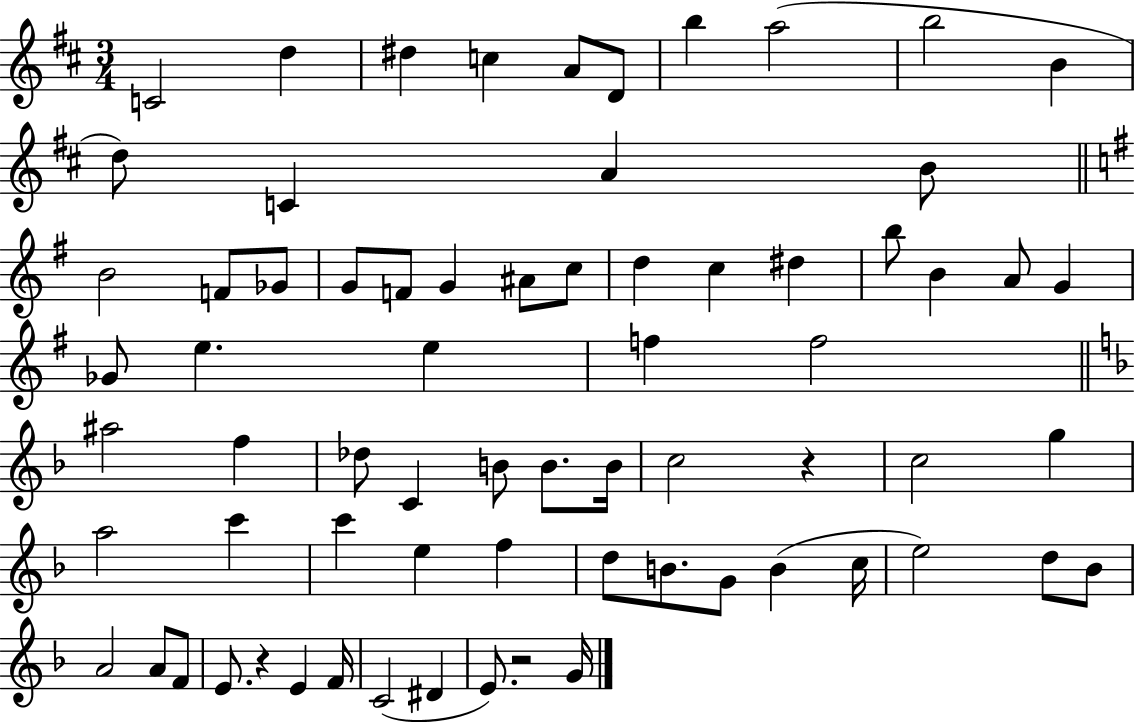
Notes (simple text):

C4/h D5/q D#5/q C5/q A4/e D4/e B5/q A5/h B5/h B4/q D5/e C4/q A4/q B4/e B4/h F4/e Gb4/e G4/e F4/e G4/q A#4/e C5/e D5/q C5/q D#5/q B5/e B4/q A4/e G4/q Gb4/e E5/q. E5/q F5/q F5/h A#5/h F5/q Db5/e C4/q B4/e B4/e. B4/s C5/h R/q C5/h G5/q A5/h C6/q C6/q E5/q F5/q D5/e B4/e. G4/e B4/q C5/s E5/h D5/e Bb4/e A4/h A4/e F4/e E4/e. R/q E4/q F4/s C4/h D#4/q E4/e. R/h G4/s